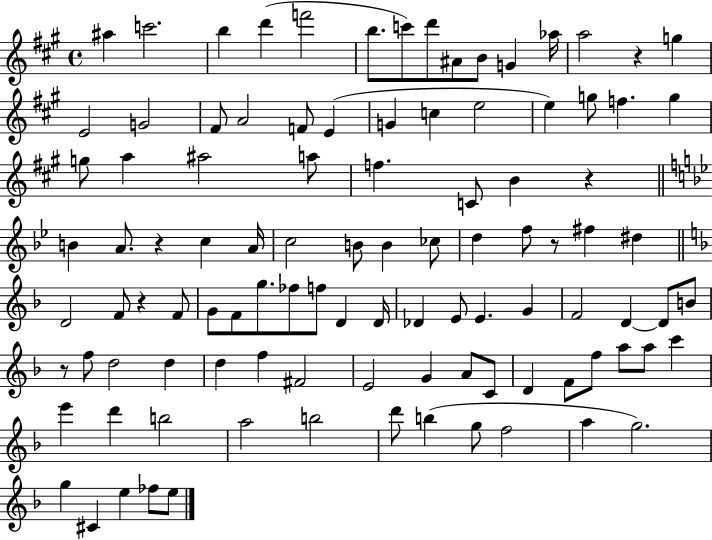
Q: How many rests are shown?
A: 6